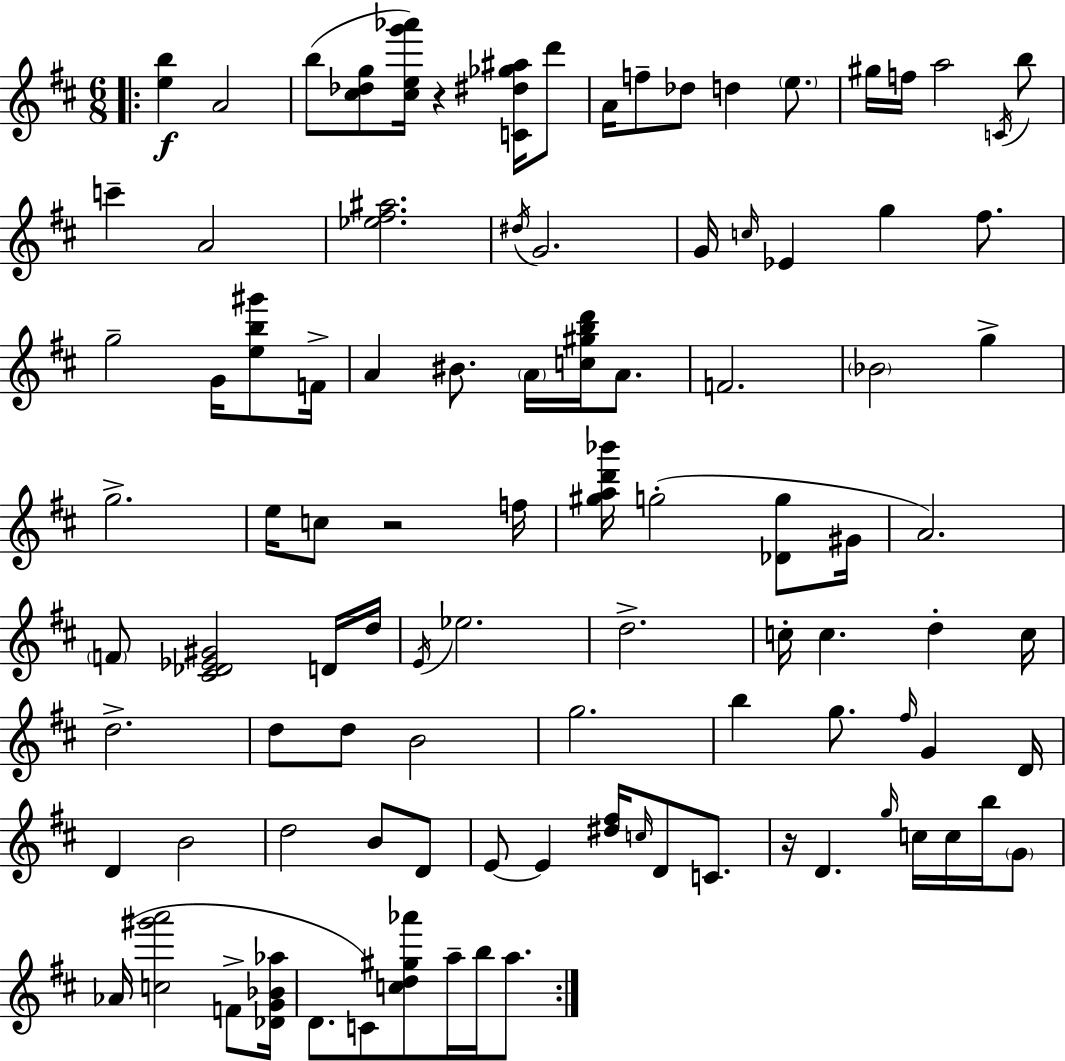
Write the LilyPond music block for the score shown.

{
  \clef treble
  \numericTimeSignature
  \time 6/8
  \key d \major
  \repeat volta 2 { \bar ".|:" <e'' b''>4\f a'2 | b''8( <cis'' des'' g''>8 <cis'' e'' g''' aes'''>16) r4 <c' dis'' ges'' ais''>16 d'''8 | a'16 f''8-- des''8 d''4 \parenthesize e''8. | gis''16 f''16 a''2 \acciaccatura { c'16 } b''8 | \break c'''4-- a'2 | <ees'' fis'' ais''>2. | \acciaccatura { dis''16 } g'2. | g'16 \grace { c''16 } ees'4 g''4 fis''8. | \break g''2-- g'16 <e'' b'' gis'''>8 f'16-> | a'4 bis'8. \parenthesize a'16 <c'' gis'' b'' d'''>16 a'8. | f'2. | \parenthesize bes'2 g''4-> | \break g''2.-> | e''16 c''8 r2 f''16 | <gis'' a'' d''' bes'''>16 g''2-.( <des' g''>8 gis'16 | a'2.) | \break \parenthesize f'8 <cis' des' ees' gis'>2 d'16 d''16 | \acciaccatura { e'16 } ees''2. | d''2.-> | c''16-. c''4. d''4-. c''16 | \break d''2.-> | d''8 d''8 b'2 | g''2. | b''4 g''8. \grace { fis''16 } g'4 d'16 | \break d'4 b'2 | d''2 b'8 d'8 | e'8~ e'4 <dis'' fis''>16 \grace { c''16 } d'8 c'8. | r16 d'4. \grace { g''16 } c''16 c''16 b''16 \parenthesize g'8 | \break aes'16( <c'' gis''' a'''>2 f'8-> <des' g' bes' aes''>16 | d'8. c'8) <c'' d'' gis'' aes'''>8 a''16-- b''16 a''8. | }
}